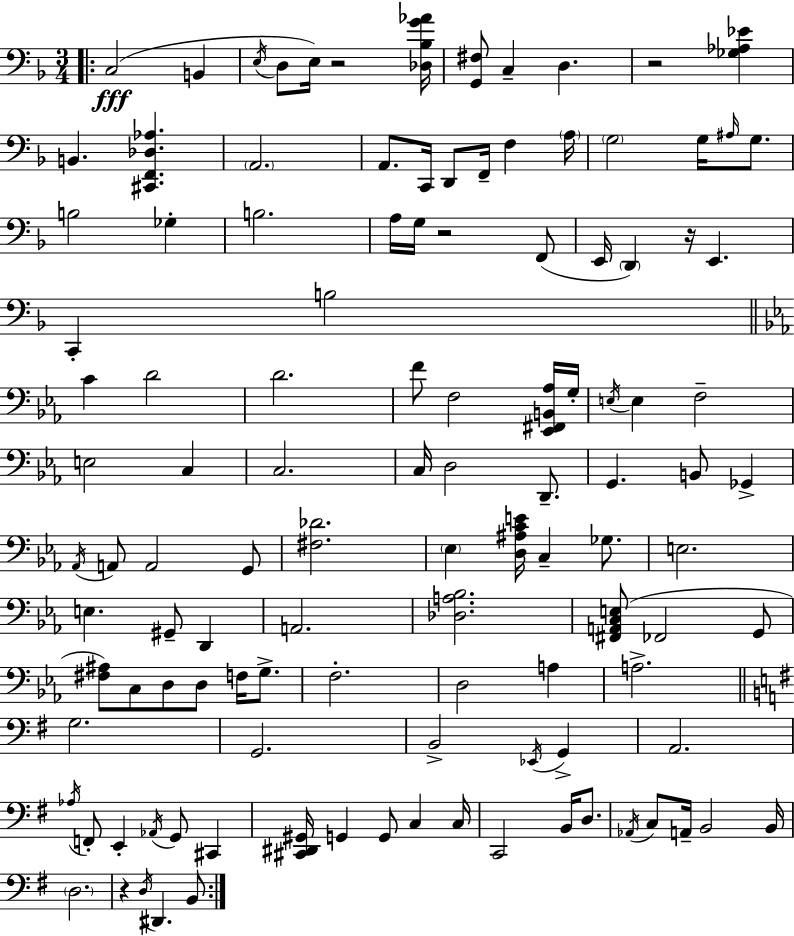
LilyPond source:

{
  \clef bass
  \numericTimeSignature
  \time 3/4
  \key d \minor
  \repeat volta 2 { \bar ".|:" c2(\fff b,4 | \acciaccatura { e16 } d8 e16) r2 <des bes g' aes'>16 | <g, fis>8 c4-- d4. | r2 <ges aes ees'>4 | \break b,4. <cis, f, des aes>4. | \parenthesize a,2. | a,8. c,16 d,8 f,16-- f4 \parenthesize a16 | \parenthesize g2 g16 \grace { ais16 } g8. | \break b2 ges4-. | b2. | a16 g16 r2 f,8( | e,16 \parenthesize d,4) r16 e,4. | \break c,4-. b2 | \bar "||" \break \key ees \major c'4 d'2 | d'2. | f'8 f2 <ees, fis, b, aes>16 g16-. | \acciaccatura { e16 } e4 f2-- | \break e2 c4 | c2. | c16 d2 d,8.-- | g,4. b,8 ges,4-> | \break \acciaccatura { aes,16 } a,8 a,2 g,8 | <fis des'>2. | \parenthesize ees4 <d ais c' e'>16 c4-- ges8. | e2. | \break e4. gis,8-- d,4 | a,2. | <des a bes>2. | <fis, a, c e>8( fes,2 g,8 | \break <fis ais>8) c8 d8 d8 f16 g8.-> | f2.-. | d2 a4 | a2.-> | \break \bar "||" \break \key g \major g2. | g,2. | b,2-> \acciaccatura { ees,16 } g,4-> | a,2. | \break \acciaccatura { aes16 } f,8-. e,4-. \acciaccatura { aes,16 } g,8 cis,4 | <cis, dis, gis,>16 g,4 g,8 c4 c16 | c,2 b,16 d8. | \acciaccatura { aes,16 } c8 a,16-- b,2 b,16 | \break \parenthesize d2. | r4 \acciaccatura { d16 } dis,4. b,8 | }
}